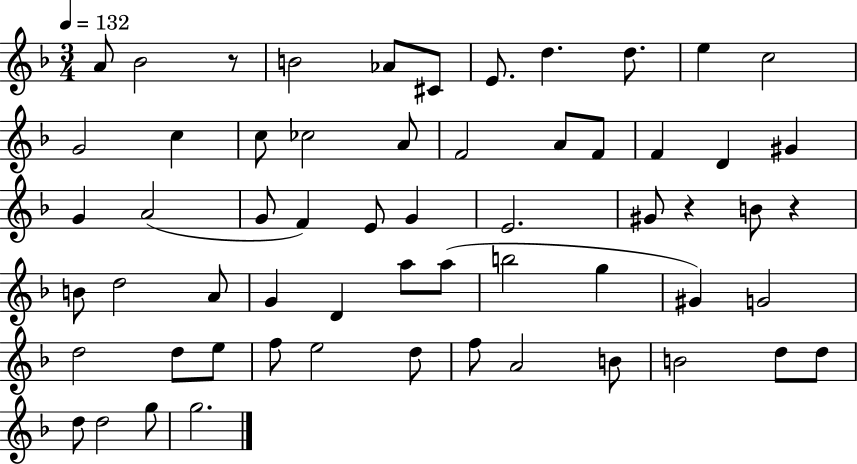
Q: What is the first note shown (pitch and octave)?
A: A4